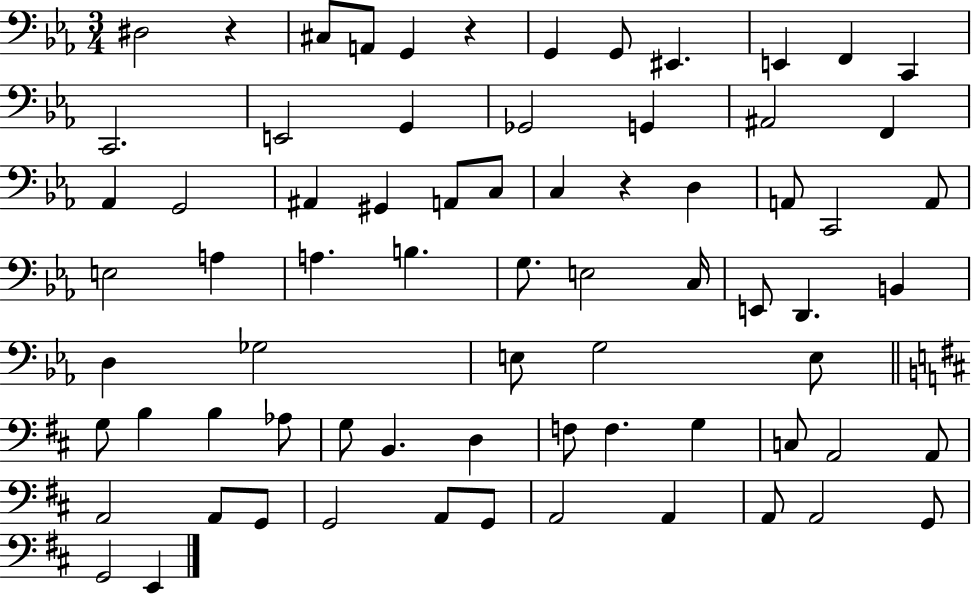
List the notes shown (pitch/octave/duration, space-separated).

D#3/h R/q C#3/e A2/e G2/q R/q G2/q G2/e E#2/q. E2/q F2/q C2/q C2/h. E2/h G2/q Gb2/h G2/q A#2/h F2/q Ab2/q G2/h A#2/q G#2/q A2/e C3/e C3/q R/q D3/q A2/e C2/h A2/e E3/h A3/q A3/q. B3/q. G3/e. E3/h C3/s E2/e D2/q. B2/q D3/q Gb3/h E3/e G3/h E3/e G3/e B3/q B3/q Ab3/e G3/e B2/q. D3/q F3/e F3/q. G3/q C3/e A2/h A2/e A2/h A2/e G2/e G2/h A2/e G2/e A2/h A2/q A2/e A2/h G2/e G2/h E2/q